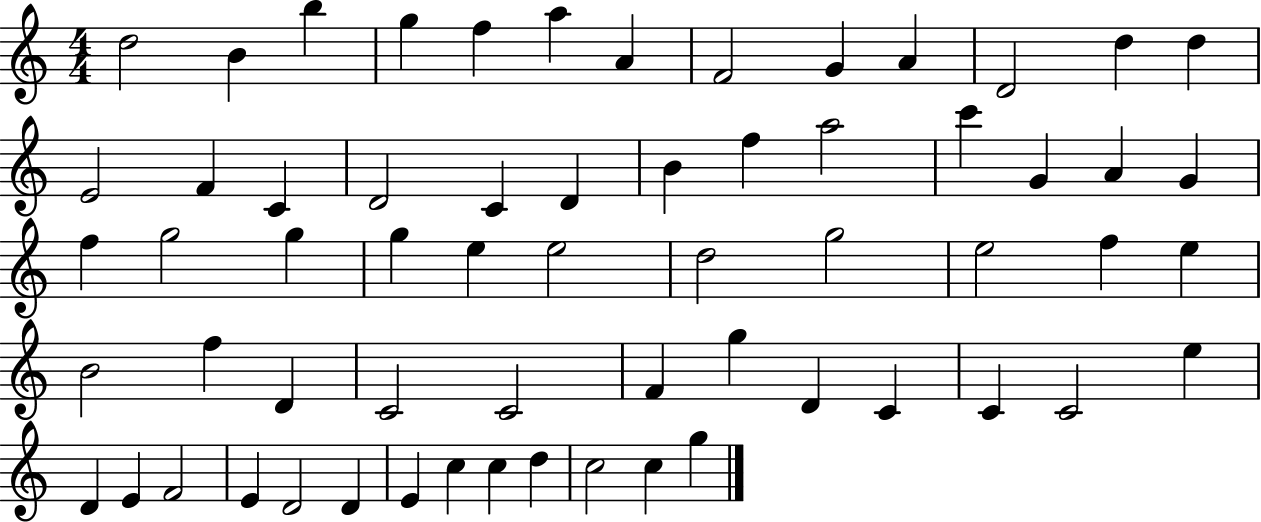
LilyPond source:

{
  \clef treble
  \numericTimeSignature
  \time 4/4
  \key c \major
  d''2 b'4 b''4 | g''4 f''4 a''4 a'4 | f'2 g'4 a'4 | d'2 d''4 d''4 | \break e'2 f'4 c'4 | d'2 c'4 d'4 | b'4 f''4 a''2 | c'''4 g'4 a'4 g'4 | \break f''4 g''2 g''4 | g''4 e''4 e''2 | d''2 g''2 | e''2 f''4 e''4 | \break b'2 f''4 d'4 | c'2 c'2 | f'4 g''4 d'4 c'4 | c'4 c'2 e''4 | \break d'4 e'4 f'2 | e'4 d'2 d'4 | e'4 c''4 c''4 d''4 | c''2 c''4 g''4 | \break \bar "|."
}